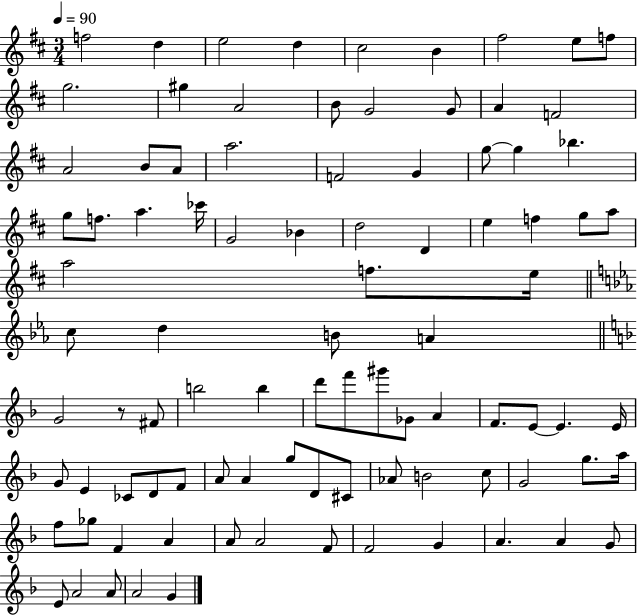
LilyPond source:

{
  \clef treble
  \numericTimeSignature
  \time 3/4
  \key d \major
  \tempo 4 = 90
  f''2 d''4 | e''2 d''4 | cis''2 b'4 | fis''2 e''8 f''8 | \break g''2. | gis''4 a'2 | b'8 g'2 g'8 | a'4 f'2 | \break a'2 b'8 a'8 | a''2. | f'2 g'4 | g''8~ g''4 bes''4. | \break g''8 f''8. a''4. ces'''16 | g'2 bes'4 | d''2 d'4 | e''4 f''4 g''8 a''8 | \break a''2 f''8. e''16 | \bar "||" \break \key ees \major c''8 d''4 b'8 a'4 | \bar "||" \break \key d \minor g'2 r8 fis'8 | b''2 b''4 | d'''8 f'''8 gis'''8 ges'8 a'4 | f'8. e'8~ e'4. e'16 | \break g'8 e'4 ces'8 d'8 f'8 | a'8 a'4 g''8 d'8 cis'8 | aes'8 b'2 c''8 | g'2 g''8. a''16 | \break f''8 ges''8 f'4 a'4 | a'8 a'2 f'8 | f'2 g'4 | a'4. a'4 g'8 | \break e'8 a'2 a'8 | a'2 g'4 | \bar "|."
}